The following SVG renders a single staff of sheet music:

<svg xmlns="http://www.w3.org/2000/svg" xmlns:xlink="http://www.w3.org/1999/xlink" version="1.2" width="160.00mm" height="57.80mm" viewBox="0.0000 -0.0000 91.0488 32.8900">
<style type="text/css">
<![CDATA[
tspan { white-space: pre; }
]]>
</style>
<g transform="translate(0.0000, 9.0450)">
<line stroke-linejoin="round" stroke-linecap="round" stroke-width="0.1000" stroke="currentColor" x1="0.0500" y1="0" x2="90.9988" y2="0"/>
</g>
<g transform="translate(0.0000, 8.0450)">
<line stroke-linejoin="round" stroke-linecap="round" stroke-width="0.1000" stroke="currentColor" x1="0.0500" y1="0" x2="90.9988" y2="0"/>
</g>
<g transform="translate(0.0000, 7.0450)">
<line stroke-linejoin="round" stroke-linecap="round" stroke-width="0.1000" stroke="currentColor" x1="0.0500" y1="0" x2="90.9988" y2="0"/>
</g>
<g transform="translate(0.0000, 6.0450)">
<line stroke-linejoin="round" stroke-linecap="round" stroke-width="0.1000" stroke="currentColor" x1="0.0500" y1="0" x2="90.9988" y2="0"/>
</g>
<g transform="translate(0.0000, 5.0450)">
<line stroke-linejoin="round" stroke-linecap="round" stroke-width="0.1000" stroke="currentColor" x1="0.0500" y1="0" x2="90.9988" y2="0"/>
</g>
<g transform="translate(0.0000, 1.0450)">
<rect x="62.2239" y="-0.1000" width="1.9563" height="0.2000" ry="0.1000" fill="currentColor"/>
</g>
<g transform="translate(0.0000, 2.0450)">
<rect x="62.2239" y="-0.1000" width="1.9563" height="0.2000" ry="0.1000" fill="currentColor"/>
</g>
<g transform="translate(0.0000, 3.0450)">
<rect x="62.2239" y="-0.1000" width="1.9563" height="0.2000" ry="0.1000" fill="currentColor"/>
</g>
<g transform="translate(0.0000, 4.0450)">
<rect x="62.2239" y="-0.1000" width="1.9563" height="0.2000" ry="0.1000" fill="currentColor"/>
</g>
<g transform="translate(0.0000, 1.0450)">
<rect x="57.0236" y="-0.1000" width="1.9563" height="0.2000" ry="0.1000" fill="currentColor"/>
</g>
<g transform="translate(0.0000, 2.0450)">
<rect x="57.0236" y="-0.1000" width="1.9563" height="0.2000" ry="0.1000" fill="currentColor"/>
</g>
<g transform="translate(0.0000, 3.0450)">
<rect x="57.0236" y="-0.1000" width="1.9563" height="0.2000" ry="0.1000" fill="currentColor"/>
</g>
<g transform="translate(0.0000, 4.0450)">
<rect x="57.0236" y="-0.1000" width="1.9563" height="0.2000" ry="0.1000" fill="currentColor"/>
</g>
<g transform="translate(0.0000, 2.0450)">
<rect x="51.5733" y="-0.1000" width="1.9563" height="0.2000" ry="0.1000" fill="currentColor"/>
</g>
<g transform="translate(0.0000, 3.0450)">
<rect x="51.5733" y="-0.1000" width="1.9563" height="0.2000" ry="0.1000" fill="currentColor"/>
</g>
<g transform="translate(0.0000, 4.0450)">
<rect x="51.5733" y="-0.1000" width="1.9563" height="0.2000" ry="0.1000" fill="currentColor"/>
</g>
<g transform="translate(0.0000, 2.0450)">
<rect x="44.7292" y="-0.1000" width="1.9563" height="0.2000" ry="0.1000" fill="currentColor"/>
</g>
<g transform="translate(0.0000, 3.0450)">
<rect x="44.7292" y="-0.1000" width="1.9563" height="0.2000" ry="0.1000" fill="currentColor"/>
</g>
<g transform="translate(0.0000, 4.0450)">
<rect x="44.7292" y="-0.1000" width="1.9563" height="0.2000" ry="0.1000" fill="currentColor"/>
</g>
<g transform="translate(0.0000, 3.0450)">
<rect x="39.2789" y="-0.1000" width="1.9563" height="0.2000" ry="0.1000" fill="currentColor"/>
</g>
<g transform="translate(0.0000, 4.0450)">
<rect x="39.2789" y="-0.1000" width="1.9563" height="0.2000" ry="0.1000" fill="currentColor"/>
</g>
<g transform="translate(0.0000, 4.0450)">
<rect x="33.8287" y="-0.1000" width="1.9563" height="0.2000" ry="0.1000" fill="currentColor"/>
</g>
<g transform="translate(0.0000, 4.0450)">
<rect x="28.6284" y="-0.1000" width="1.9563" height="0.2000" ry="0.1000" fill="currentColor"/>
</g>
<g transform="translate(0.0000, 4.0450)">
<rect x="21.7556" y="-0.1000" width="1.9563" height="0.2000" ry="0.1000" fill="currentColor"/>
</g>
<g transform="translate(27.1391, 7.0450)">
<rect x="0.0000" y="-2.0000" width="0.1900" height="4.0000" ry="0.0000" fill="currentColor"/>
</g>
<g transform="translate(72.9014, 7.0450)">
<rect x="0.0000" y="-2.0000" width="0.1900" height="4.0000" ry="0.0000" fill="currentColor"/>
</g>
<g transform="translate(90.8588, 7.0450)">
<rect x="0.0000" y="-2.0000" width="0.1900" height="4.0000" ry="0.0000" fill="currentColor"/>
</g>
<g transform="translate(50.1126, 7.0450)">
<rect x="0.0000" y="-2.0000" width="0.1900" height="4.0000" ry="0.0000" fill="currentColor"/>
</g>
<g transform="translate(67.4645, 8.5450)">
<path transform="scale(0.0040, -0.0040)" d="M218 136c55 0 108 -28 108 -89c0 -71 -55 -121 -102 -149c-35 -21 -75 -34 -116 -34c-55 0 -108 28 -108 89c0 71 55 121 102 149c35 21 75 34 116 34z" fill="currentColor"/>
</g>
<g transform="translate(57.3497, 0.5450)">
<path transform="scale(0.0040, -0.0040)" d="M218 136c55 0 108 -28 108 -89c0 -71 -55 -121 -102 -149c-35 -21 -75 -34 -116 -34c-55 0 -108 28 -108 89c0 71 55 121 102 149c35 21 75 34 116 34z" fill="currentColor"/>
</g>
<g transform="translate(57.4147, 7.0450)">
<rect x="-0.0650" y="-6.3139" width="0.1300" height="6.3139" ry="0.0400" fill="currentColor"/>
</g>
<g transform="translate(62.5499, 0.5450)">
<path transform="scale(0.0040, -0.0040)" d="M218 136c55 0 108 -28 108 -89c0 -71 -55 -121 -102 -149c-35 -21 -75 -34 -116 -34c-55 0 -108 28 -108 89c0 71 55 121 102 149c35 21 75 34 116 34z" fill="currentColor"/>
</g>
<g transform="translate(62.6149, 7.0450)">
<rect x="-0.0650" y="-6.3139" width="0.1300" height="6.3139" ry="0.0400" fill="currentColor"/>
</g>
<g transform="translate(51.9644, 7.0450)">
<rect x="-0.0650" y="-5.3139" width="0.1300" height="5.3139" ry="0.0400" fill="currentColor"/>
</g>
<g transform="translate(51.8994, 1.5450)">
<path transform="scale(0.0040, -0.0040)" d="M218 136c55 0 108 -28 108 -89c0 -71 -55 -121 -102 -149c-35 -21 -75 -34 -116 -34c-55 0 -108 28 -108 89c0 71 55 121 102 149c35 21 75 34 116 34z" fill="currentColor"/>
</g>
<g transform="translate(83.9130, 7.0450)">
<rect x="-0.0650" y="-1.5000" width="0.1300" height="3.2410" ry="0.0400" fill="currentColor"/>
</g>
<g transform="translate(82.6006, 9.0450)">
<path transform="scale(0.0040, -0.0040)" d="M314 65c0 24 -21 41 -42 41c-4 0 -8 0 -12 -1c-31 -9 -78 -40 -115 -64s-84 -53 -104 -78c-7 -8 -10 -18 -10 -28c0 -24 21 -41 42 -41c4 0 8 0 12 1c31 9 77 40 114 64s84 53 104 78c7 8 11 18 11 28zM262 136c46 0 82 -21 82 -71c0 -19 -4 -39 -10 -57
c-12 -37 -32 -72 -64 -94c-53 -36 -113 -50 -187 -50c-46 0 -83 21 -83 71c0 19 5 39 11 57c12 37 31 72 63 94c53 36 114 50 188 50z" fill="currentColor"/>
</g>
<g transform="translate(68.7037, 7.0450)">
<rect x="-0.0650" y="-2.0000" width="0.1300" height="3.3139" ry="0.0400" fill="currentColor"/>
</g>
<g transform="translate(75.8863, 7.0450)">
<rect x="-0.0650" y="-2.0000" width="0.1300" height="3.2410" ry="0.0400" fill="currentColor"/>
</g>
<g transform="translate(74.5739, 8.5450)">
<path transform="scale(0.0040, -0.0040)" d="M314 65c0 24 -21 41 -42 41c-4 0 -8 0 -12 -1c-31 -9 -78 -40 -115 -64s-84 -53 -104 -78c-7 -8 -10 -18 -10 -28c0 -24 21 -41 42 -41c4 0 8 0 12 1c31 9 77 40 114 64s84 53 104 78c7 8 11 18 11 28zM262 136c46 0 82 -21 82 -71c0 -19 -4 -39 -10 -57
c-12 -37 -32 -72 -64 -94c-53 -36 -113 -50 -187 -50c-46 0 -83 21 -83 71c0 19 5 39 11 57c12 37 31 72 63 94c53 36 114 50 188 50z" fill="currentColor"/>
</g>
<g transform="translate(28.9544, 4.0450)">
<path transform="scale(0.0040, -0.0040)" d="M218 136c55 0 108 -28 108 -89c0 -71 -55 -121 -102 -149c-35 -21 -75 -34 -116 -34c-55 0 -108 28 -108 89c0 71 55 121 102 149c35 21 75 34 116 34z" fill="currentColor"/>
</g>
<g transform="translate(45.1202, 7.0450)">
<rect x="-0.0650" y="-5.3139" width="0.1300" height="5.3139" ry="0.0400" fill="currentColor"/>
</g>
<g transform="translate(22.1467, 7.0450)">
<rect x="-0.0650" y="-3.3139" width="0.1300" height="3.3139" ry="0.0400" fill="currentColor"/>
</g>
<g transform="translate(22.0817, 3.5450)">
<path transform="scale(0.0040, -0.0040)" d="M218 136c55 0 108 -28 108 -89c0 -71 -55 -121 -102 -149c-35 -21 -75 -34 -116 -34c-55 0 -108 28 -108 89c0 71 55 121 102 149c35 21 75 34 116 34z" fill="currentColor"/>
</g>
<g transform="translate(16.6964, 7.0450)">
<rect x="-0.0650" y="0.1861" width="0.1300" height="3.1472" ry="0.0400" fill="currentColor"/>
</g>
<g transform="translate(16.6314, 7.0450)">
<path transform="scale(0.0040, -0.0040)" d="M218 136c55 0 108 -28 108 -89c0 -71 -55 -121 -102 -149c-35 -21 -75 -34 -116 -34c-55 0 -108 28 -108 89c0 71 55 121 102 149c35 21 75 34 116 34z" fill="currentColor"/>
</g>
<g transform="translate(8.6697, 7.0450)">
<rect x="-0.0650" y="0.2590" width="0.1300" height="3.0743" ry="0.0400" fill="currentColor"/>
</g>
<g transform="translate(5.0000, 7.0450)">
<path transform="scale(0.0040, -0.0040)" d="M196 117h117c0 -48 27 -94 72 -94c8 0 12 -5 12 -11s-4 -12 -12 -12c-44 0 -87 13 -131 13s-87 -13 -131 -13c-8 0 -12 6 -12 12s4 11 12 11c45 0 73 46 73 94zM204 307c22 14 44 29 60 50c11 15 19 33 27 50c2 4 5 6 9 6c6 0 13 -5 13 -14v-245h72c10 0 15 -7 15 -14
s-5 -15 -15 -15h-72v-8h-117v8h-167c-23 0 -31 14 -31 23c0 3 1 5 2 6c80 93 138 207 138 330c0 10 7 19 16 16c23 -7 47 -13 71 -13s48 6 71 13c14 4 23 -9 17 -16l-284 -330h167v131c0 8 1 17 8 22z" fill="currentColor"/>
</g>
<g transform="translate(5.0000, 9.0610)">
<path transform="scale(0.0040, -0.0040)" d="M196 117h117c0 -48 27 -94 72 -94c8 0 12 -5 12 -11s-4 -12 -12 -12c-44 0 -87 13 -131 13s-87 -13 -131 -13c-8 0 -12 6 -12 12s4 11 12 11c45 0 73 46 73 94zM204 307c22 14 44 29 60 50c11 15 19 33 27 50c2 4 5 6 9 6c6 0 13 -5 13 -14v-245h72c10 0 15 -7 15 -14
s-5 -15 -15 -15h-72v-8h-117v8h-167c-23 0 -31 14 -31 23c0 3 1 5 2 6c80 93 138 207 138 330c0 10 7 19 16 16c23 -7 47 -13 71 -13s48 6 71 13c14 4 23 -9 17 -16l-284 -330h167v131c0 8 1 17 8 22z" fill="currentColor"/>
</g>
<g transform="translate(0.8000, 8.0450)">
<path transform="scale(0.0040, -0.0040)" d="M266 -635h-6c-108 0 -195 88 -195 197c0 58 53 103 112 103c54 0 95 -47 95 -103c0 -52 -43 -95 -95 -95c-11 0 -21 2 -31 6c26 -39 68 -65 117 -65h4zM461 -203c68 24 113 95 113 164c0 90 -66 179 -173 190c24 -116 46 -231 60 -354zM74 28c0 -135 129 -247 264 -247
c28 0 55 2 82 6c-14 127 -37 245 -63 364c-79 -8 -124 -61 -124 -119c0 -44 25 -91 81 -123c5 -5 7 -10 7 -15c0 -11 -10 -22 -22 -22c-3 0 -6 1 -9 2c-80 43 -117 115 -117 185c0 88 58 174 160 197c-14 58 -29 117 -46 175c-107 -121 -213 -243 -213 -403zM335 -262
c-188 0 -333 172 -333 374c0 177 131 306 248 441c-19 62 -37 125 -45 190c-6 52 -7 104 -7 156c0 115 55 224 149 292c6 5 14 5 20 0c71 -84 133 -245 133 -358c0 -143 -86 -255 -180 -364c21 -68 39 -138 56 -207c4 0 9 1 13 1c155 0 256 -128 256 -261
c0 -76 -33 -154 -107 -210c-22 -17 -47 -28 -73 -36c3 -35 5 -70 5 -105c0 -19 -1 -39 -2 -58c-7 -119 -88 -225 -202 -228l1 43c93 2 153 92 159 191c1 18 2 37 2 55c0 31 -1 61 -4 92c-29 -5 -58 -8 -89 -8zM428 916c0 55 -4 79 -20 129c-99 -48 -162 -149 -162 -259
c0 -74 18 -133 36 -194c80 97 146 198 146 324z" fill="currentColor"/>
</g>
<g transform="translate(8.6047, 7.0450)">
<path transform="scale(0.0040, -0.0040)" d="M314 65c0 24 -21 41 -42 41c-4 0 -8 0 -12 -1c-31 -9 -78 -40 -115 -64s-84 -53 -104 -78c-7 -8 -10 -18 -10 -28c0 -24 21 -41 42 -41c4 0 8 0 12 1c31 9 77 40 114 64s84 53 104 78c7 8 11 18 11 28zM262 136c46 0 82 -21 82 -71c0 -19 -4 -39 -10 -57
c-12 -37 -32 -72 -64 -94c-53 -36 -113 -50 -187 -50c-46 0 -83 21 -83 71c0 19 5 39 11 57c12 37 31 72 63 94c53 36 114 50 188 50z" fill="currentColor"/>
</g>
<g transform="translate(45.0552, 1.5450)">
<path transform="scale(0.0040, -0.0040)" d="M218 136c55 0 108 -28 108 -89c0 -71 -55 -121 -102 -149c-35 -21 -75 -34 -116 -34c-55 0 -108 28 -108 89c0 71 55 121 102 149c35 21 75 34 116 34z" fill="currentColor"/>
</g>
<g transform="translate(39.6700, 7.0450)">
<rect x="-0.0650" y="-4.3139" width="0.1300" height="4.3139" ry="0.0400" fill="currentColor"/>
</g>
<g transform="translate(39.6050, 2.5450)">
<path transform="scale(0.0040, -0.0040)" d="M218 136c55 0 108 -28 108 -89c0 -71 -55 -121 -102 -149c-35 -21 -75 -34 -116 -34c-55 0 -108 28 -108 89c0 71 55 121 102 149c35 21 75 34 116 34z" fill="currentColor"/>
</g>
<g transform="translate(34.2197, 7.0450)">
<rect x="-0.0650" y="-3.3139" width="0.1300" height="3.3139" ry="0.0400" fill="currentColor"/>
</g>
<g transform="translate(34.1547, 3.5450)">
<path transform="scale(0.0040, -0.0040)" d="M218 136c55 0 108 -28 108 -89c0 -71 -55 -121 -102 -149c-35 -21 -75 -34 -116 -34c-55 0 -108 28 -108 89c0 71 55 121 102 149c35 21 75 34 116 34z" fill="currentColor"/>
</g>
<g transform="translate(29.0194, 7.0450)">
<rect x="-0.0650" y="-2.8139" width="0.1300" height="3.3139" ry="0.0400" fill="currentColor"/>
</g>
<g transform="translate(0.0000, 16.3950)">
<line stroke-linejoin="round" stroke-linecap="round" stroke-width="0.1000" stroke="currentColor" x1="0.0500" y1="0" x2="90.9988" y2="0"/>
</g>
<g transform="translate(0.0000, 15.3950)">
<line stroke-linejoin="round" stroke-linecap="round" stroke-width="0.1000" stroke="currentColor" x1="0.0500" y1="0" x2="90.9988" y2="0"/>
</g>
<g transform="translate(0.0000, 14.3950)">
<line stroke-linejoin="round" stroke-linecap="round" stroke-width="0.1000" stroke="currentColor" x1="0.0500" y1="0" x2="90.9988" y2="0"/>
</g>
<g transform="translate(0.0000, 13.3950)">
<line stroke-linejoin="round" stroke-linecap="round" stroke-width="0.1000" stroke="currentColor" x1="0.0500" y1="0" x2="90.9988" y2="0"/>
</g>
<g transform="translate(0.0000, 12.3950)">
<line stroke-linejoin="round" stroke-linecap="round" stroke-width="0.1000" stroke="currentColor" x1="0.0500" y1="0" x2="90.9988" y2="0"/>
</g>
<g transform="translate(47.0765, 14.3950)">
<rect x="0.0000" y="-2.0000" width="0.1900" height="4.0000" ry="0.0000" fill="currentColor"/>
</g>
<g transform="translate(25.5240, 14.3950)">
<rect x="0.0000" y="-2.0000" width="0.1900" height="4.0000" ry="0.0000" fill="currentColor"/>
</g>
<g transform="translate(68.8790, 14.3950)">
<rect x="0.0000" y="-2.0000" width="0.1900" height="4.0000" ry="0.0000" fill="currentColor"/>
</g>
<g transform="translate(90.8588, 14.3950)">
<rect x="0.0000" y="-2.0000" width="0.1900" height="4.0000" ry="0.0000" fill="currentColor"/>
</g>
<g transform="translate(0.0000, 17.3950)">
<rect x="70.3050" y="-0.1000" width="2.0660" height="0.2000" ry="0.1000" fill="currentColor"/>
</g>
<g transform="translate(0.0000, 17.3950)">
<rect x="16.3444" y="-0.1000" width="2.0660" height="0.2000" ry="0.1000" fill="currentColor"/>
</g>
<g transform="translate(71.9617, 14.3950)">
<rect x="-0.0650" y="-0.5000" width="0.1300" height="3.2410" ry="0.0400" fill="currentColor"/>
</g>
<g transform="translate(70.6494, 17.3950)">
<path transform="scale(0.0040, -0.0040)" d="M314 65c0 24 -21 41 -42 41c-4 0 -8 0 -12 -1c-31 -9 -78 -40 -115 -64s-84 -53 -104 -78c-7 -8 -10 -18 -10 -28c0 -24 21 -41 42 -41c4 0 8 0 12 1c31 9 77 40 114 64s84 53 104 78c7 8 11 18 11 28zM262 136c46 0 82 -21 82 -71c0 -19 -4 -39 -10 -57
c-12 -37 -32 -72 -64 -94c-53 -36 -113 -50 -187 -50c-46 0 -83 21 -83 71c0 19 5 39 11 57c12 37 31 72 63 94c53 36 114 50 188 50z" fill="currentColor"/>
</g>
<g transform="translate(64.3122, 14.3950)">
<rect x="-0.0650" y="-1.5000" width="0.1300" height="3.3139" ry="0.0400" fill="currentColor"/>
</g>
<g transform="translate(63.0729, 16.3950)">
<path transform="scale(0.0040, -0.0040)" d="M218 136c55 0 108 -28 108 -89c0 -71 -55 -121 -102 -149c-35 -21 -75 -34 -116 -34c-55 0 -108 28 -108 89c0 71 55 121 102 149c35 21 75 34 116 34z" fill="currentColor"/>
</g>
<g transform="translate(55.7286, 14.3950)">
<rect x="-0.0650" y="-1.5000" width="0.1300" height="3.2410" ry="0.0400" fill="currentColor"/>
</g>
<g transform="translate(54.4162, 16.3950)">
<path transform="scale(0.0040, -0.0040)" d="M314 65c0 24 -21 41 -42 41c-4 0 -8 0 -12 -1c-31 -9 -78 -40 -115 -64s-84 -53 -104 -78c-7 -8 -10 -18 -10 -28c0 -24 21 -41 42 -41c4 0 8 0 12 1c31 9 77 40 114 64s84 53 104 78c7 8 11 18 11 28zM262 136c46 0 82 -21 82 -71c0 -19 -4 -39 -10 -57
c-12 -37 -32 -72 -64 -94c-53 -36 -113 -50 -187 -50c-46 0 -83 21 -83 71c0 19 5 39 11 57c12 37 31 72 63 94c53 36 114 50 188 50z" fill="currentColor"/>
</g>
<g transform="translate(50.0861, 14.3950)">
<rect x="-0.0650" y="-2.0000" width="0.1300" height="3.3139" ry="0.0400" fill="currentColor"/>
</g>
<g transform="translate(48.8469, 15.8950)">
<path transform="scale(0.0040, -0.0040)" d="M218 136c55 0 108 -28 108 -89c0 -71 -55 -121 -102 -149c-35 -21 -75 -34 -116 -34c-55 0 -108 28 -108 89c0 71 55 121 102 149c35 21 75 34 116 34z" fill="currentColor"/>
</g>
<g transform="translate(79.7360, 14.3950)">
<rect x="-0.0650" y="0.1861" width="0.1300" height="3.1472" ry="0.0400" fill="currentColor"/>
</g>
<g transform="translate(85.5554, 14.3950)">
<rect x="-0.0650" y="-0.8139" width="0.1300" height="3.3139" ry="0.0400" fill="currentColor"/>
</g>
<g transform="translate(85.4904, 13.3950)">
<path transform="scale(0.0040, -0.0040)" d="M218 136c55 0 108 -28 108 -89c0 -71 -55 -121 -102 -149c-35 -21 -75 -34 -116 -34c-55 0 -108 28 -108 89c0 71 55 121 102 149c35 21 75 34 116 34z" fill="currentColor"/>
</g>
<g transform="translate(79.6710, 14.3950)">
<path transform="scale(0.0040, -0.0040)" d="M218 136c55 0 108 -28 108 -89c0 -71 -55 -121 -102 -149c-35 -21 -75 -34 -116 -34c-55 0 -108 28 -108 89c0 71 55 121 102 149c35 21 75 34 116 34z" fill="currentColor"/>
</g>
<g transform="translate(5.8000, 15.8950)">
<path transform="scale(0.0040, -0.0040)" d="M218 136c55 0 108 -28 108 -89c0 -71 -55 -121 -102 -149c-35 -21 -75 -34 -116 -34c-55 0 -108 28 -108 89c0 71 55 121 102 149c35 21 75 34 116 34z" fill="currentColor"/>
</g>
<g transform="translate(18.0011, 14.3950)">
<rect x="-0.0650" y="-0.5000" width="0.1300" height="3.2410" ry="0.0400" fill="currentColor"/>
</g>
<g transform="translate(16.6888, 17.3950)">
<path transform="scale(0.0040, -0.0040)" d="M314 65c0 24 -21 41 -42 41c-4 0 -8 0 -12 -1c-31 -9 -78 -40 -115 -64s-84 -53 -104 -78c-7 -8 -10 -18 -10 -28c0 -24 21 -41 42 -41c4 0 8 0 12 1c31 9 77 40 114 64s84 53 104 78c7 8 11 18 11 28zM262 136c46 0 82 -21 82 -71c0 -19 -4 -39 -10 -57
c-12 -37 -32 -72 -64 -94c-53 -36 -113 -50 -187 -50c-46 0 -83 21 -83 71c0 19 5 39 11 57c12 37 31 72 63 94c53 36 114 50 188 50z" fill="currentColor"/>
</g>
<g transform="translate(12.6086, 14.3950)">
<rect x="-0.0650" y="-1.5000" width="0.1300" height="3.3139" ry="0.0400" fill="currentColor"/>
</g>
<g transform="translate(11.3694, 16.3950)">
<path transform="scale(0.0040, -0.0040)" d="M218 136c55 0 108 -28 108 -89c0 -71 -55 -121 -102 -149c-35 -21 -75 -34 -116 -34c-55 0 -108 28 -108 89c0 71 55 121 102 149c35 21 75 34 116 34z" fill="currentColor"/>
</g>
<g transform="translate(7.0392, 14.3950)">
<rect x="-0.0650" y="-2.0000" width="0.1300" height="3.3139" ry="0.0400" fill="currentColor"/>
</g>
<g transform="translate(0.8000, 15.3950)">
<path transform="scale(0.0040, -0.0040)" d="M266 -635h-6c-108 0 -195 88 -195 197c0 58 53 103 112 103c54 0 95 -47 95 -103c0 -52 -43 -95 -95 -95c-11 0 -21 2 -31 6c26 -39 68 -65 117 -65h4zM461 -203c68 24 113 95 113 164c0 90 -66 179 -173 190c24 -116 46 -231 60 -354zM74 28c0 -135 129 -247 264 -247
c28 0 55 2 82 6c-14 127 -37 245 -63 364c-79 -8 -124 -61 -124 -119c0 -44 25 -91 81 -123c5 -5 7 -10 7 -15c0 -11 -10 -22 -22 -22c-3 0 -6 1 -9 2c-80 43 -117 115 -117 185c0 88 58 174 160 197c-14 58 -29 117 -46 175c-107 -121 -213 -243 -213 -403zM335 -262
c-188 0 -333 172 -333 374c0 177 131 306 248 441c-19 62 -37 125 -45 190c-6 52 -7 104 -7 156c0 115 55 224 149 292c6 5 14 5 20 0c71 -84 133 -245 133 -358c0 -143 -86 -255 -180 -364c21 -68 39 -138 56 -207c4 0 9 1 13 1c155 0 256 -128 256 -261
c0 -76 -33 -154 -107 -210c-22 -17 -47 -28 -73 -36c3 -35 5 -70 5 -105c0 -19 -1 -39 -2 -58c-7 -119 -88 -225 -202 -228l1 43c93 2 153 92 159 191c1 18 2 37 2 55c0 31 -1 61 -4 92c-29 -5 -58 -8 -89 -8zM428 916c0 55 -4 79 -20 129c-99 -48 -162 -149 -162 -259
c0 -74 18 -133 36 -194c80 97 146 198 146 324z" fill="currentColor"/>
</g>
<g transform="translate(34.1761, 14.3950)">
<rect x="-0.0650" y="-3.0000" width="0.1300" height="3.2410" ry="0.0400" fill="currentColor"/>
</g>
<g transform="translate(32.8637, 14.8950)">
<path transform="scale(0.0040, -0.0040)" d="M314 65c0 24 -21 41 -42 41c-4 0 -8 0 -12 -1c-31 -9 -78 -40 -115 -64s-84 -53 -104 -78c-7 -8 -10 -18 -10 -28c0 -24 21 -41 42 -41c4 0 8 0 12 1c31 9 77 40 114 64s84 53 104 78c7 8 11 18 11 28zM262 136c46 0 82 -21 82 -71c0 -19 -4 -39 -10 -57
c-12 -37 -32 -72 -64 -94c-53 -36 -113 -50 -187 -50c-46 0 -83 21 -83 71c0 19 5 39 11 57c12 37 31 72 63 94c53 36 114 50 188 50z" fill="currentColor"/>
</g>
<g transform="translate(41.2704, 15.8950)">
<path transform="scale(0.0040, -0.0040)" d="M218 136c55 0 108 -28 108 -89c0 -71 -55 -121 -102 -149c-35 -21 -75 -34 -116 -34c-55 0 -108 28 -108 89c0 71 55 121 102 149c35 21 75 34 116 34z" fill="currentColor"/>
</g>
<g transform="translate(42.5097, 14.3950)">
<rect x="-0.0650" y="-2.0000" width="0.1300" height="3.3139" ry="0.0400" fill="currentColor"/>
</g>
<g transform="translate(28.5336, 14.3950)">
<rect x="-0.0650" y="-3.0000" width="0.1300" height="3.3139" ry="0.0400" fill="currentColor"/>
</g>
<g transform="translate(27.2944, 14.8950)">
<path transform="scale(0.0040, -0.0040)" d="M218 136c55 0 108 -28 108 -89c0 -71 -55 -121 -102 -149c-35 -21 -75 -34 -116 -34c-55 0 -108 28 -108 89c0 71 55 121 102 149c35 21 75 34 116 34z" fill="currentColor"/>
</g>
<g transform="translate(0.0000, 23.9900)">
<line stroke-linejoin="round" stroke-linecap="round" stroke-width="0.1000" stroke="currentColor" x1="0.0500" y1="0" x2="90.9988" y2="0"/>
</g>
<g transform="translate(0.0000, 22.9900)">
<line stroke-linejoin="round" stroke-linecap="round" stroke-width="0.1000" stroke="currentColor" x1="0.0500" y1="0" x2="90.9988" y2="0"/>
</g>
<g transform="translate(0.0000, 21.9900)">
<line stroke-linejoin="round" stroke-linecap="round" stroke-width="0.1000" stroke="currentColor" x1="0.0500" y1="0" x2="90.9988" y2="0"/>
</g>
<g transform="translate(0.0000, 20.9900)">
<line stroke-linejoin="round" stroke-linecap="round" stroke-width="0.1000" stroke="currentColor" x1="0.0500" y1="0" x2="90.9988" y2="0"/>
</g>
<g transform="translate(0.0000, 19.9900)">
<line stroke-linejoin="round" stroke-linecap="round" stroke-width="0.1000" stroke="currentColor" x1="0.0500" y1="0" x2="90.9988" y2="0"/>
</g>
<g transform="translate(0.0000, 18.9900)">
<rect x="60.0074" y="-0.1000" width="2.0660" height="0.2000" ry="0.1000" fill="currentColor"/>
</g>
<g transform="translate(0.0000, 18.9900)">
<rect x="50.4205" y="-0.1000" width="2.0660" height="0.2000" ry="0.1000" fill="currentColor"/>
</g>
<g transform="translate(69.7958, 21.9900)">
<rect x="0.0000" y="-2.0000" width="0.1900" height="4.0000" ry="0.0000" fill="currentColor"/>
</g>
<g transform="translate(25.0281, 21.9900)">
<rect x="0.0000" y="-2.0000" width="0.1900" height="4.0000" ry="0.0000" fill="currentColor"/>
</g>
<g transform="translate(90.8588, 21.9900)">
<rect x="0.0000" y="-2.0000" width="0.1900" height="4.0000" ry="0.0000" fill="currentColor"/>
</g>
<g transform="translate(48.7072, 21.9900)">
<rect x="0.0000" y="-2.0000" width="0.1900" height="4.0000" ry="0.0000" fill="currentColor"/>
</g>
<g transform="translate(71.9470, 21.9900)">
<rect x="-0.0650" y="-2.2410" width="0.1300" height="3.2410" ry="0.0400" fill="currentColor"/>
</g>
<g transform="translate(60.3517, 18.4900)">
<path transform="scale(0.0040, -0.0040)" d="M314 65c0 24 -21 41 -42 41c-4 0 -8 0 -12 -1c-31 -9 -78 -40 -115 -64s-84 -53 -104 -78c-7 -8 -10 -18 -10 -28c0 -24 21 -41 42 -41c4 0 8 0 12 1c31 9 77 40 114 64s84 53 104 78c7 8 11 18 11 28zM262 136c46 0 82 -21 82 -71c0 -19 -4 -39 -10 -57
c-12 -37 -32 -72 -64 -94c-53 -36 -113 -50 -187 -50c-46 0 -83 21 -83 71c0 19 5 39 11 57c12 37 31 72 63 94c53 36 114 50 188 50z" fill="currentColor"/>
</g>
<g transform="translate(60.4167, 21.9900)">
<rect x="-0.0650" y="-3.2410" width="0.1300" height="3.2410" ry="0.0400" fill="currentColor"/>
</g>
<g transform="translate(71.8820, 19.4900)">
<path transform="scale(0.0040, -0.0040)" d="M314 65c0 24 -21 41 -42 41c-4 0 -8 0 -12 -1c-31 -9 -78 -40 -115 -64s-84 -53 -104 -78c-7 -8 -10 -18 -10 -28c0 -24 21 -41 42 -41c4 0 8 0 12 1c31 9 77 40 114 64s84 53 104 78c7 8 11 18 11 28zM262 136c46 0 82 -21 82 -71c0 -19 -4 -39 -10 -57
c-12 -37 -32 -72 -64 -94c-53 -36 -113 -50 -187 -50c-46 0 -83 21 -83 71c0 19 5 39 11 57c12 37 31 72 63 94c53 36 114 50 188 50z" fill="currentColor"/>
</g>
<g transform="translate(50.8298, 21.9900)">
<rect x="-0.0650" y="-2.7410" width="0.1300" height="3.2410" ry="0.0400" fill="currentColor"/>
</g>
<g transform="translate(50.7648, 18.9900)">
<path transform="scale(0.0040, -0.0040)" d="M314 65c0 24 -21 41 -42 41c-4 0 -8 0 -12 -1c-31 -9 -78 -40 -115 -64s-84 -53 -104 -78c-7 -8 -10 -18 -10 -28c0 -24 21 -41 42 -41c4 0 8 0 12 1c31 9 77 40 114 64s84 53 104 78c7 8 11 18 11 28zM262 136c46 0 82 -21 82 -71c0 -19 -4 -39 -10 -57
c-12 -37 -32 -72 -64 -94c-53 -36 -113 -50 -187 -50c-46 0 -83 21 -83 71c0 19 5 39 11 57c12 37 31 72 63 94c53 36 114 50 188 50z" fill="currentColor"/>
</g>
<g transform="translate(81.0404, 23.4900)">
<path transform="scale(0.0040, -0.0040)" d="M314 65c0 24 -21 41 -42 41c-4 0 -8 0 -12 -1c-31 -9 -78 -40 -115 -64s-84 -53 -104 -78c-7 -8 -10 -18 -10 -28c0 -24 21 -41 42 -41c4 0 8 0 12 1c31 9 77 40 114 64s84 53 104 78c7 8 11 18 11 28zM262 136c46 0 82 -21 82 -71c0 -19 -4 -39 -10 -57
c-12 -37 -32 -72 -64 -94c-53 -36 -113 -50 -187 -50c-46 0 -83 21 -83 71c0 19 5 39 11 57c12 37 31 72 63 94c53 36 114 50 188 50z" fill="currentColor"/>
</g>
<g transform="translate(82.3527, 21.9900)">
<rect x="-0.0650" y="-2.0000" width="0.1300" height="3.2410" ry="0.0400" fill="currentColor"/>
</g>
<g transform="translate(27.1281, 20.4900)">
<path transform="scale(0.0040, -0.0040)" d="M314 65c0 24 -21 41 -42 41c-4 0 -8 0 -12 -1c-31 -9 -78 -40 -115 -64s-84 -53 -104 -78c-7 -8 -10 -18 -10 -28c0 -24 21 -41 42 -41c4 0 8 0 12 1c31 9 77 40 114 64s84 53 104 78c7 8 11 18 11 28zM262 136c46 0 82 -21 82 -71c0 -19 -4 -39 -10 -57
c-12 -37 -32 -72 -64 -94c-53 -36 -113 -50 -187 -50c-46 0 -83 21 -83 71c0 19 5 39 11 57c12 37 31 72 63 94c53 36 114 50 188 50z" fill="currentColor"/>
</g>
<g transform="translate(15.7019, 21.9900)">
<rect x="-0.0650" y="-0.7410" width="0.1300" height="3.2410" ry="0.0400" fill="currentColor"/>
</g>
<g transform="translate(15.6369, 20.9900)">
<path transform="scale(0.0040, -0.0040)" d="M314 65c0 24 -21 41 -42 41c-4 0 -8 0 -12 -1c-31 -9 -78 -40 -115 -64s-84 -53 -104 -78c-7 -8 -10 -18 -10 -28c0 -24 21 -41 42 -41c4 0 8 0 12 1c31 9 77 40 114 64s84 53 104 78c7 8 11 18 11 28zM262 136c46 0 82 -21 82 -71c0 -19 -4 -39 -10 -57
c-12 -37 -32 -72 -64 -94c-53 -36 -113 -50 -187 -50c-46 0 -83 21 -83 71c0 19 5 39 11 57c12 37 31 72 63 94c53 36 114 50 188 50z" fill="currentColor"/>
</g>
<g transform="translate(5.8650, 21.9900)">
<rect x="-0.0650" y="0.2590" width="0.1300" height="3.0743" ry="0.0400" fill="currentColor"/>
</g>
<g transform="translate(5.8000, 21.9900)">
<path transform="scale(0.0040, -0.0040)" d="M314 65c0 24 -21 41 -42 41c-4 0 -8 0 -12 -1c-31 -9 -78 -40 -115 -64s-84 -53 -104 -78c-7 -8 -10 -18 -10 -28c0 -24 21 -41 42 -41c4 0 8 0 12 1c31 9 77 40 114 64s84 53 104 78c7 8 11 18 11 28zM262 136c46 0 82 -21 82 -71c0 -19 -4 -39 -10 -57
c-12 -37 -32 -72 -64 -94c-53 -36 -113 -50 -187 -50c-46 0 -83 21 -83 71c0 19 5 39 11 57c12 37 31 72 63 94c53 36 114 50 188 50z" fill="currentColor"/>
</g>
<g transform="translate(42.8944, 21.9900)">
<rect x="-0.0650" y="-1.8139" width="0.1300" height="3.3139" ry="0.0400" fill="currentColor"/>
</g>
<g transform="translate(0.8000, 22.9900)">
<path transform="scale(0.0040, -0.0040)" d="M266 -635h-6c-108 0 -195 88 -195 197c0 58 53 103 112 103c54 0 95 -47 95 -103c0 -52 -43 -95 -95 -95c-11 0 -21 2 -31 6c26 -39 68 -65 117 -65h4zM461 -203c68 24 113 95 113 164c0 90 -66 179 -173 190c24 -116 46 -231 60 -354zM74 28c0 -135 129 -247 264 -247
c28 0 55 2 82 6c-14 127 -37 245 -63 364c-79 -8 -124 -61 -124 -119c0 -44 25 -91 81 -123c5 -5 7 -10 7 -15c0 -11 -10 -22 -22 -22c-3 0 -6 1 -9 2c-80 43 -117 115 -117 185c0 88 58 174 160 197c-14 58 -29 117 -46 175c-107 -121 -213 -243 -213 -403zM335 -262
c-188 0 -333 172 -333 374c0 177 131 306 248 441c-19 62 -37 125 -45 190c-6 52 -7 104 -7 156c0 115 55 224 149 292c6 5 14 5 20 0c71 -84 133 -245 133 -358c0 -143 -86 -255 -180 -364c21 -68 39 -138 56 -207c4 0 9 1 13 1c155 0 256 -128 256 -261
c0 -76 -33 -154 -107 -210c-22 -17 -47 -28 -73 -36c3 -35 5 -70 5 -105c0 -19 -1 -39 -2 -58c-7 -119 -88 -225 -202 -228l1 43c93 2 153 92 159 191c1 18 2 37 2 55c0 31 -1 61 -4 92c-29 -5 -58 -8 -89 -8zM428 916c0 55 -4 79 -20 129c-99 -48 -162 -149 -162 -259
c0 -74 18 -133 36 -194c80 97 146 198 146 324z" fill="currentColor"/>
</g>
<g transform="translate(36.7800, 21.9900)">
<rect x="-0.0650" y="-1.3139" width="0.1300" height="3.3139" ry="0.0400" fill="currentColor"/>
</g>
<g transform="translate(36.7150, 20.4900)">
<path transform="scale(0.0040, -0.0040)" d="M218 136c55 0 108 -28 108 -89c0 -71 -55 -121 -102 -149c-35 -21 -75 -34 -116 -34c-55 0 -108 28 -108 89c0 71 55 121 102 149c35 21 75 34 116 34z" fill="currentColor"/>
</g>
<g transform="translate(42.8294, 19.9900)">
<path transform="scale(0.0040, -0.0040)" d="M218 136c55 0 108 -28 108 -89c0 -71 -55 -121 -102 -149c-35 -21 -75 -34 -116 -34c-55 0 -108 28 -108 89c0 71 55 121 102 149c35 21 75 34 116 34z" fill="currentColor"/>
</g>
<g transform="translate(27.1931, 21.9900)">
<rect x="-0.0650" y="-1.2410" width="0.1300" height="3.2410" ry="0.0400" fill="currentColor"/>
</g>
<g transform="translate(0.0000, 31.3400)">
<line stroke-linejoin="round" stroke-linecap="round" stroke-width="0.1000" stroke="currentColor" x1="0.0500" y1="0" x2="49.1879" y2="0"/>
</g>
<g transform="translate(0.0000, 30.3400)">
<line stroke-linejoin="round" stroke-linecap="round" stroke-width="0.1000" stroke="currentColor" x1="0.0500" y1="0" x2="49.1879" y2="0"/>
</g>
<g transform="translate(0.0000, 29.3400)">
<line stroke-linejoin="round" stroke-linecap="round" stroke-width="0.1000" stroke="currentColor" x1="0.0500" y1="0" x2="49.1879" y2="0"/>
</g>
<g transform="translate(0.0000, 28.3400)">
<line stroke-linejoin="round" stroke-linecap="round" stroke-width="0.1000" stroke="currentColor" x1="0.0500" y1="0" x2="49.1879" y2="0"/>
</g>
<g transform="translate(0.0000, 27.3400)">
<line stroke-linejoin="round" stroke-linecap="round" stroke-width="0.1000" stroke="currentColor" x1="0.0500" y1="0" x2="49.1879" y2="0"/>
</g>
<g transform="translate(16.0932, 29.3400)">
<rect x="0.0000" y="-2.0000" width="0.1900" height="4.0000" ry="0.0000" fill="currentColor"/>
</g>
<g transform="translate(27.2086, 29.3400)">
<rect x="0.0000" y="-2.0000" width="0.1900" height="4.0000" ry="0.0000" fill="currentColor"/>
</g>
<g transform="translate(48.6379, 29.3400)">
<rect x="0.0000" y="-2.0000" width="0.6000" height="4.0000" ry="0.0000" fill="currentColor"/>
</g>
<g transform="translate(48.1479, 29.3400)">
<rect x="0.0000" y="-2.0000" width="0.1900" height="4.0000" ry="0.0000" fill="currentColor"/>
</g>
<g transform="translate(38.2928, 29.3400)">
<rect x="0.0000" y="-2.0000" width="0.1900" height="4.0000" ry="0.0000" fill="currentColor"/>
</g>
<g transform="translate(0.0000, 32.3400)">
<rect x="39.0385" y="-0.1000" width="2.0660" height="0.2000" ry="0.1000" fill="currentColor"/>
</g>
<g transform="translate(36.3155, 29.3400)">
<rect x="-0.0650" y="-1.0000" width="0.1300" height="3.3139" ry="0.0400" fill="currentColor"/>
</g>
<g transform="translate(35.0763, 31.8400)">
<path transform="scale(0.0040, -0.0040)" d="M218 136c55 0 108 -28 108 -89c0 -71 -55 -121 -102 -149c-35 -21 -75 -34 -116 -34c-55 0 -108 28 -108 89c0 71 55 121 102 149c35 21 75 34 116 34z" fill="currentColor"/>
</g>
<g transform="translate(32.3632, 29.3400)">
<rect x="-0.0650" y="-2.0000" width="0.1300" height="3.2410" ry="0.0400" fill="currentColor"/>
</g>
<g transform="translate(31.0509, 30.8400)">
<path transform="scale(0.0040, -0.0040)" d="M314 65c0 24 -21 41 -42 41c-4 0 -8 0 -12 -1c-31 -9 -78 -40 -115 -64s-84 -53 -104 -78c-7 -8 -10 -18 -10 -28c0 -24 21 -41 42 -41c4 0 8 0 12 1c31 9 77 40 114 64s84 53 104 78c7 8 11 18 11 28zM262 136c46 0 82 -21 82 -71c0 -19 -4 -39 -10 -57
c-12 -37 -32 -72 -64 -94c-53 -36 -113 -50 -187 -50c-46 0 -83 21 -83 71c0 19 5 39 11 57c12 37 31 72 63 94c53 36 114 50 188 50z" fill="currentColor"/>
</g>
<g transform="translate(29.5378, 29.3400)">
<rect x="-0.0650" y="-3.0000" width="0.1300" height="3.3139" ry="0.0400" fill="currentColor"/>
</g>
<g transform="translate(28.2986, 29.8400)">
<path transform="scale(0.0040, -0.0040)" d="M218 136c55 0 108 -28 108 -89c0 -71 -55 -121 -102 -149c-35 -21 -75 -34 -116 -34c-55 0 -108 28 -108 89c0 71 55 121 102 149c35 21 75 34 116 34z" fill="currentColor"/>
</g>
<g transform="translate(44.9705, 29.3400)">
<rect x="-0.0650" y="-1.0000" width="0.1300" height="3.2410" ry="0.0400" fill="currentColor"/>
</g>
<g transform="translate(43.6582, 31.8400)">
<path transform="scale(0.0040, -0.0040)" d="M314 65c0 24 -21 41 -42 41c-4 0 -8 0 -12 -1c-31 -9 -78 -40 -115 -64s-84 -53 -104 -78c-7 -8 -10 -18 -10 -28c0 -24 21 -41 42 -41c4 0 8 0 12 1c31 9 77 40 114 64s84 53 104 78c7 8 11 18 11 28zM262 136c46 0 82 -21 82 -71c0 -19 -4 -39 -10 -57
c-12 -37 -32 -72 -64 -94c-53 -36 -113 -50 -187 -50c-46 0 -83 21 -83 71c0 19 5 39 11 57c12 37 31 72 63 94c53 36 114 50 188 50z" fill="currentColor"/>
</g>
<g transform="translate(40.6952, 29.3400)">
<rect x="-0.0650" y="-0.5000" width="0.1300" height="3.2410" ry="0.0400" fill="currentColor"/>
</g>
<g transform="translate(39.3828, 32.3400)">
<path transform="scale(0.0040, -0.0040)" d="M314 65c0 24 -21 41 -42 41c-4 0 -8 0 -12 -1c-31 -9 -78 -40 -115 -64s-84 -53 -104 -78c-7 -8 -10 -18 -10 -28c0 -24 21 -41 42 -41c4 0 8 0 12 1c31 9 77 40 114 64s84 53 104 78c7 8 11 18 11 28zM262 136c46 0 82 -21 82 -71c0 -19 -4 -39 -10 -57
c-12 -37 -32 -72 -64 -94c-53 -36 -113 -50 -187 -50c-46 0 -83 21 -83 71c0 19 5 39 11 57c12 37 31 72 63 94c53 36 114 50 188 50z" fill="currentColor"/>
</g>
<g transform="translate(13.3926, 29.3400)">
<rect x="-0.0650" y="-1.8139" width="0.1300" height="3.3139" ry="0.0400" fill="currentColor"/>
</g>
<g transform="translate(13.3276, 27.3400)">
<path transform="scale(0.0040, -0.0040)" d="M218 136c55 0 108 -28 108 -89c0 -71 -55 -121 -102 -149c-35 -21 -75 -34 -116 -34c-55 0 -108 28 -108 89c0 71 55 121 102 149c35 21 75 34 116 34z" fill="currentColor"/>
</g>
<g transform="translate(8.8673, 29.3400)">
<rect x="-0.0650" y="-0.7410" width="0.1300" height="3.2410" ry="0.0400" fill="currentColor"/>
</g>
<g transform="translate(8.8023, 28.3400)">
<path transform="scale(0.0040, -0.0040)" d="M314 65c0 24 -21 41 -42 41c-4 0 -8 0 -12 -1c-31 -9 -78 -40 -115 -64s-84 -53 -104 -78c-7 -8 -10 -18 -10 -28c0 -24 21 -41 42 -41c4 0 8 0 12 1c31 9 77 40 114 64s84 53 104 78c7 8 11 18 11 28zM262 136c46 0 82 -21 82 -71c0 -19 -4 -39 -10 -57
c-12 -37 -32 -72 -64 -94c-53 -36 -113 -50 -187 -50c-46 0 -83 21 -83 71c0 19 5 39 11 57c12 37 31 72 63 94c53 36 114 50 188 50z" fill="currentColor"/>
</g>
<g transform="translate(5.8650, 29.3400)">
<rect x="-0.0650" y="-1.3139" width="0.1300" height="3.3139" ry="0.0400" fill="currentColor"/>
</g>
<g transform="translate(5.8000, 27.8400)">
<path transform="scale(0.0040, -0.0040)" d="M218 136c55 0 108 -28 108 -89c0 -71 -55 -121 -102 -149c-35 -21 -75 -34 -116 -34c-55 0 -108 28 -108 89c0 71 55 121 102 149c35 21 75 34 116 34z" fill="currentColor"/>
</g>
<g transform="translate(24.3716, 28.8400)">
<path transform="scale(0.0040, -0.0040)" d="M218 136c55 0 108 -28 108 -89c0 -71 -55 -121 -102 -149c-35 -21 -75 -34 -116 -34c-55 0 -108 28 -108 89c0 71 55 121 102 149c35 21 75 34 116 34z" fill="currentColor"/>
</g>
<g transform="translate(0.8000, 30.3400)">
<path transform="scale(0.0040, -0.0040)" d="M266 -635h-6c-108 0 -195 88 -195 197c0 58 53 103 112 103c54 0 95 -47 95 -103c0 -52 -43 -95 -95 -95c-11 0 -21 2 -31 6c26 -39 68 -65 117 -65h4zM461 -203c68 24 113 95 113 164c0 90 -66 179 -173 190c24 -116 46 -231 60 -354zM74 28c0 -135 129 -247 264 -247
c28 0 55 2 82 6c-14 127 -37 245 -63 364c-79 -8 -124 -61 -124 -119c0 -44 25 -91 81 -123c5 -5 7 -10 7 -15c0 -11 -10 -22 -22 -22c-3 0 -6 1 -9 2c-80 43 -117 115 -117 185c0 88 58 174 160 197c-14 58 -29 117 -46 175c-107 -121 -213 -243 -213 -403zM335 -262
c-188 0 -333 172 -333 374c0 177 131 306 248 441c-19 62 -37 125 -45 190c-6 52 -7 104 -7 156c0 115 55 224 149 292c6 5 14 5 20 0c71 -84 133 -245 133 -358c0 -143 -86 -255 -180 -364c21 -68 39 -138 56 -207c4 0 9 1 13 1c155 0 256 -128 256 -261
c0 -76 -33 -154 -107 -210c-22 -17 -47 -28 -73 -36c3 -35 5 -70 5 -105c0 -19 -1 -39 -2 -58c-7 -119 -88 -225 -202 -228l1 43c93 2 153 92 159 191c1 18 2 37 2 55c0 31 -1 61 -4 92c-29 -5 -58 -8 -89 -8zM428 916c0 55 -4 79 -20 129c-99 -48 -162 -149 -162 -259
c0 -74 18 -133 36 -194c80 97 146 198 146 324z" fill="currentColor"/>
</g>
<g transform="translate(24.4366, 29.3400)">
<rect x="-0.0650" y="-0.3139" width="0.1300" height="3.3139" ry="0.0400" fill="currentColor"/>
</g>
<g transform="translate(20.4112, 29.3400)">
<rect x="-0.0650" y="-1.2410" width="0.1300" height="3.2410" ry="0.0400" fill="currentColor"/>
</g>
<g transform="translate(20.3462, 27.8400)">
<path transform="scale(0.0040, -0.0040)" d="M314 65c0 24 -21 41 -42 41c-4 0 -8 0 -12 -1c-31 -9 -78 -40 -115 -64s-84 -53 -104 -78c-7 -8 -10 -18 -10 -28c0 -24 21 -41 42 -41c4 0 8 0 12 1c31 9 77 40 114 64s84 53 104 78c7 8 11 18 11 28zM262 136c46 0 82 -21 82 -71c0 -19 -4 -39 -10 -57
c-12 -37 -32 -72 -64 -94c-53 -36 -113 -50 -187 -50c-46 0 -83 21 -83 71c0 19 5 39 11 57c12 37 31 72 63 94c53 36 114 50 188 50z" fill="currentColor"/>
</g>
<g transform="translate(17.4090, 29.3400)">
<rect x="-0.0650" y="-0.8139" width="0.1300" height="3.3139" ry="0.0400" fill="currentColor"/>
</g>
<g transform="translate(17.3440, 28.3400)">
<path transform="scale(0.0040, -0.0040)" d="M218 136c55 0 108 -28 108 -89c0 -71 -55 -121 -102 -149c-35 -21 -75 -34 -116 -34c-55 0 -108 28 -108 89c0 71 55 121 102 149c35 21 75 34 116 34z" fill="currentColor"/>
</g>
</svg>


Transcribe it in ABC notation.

X:1
T:
M:4/4
L:1/8
K:C
B4 B2 b2 | a2 b2 d'2 f'2 | f'2 a'2 a'2 F2 | F4 E4 |
F2 E2 C4 | A2 A4 F2 | F2 E4 E2 | C4 B2 d2 |
B4 d4 | e4 e2 f2 | a4 b4 | g4 F4 |
e2 d4 f2 | d2 e4 c2 | A2 F4 D2 | C4 D4 |]